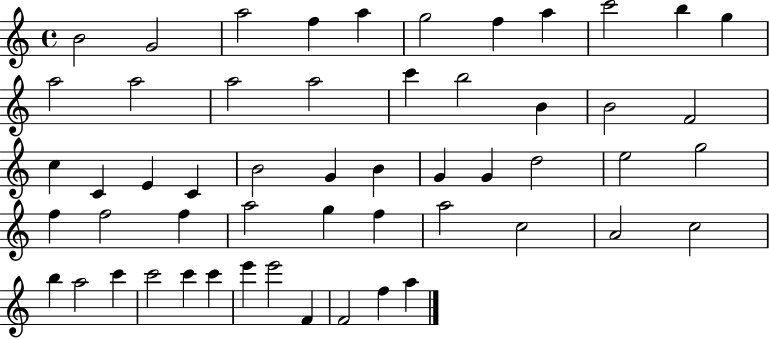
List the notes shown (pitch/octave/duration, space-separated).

B4/h G4/h A5/h F5/q A5/q G5/h F5/q A5/q C6/h B5/q G5/q A5/h A5/h A5/h A5/h C6/q B5/h B4/q B4/h F4/h C5/q C4/q E4/q C4/q B4/h G4/q B4/q G4/q G4/q D5/h E5/h G5/h F5/q F5/h F5/q A5/h G5/q F5/q A5/h C5/h A4/h C5/h B5/q A5/h C6/q C6/h C6/q C6/q E6/q E6/h F4/q F4/h F5/q A5/q